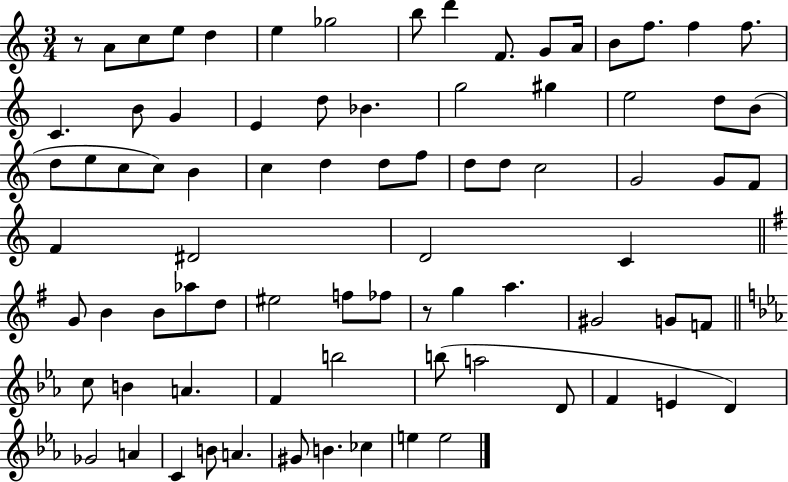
X:1
T:
M:3/4
L:1/8
K:C
z A c e d2 | e2 _g4 | b d'2 F3/2 G A/2 | B f3/2 f2 f3/2 |
C3 B G2 | E2 d _B3 | g4 ^g2 | e4 d (B |
d e c c) B2 | c2 d2 d f | d d c4 | G4 G F |
F2 ^D4 | D4 C2 ||
K:Em
G B2 B _a d | ^e4 =f _f | z g2 a3 | ^G4 =G =F ||
K:Cm
c =B2 =A3 | F2 =b4 | (=b =a4 D | F2 =E2 D2) |
_G4 =A2 | C2 =B =A3 | ^G =B3 _c2 | =e2 =e4 |]